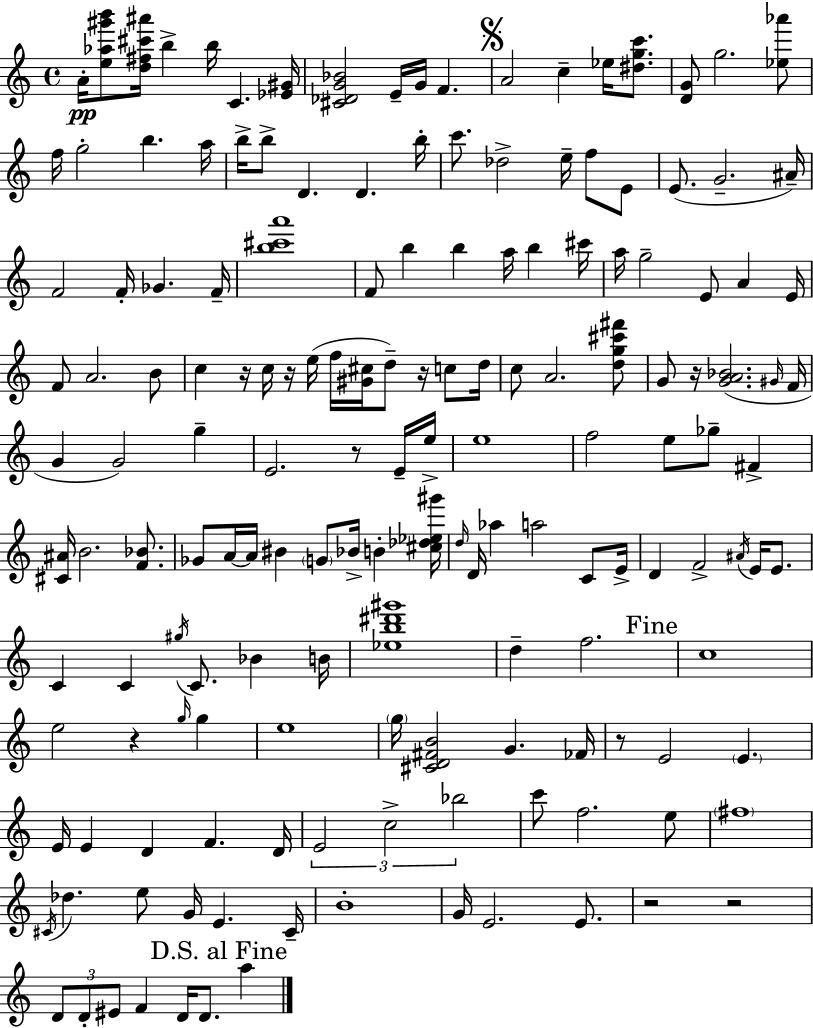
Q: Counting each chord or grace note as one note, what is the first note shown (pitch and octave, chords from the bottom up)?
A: A4